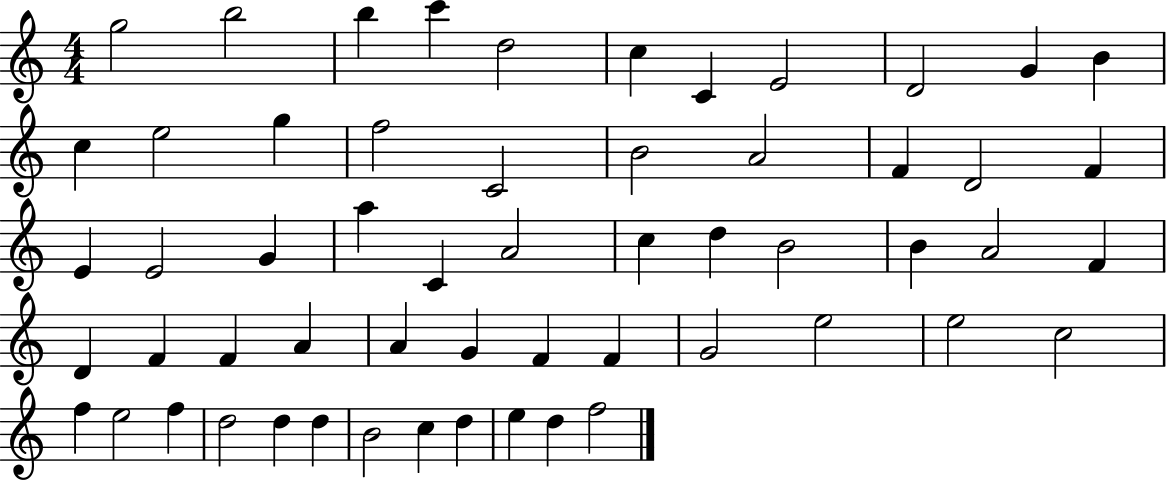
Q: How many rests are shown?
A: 0